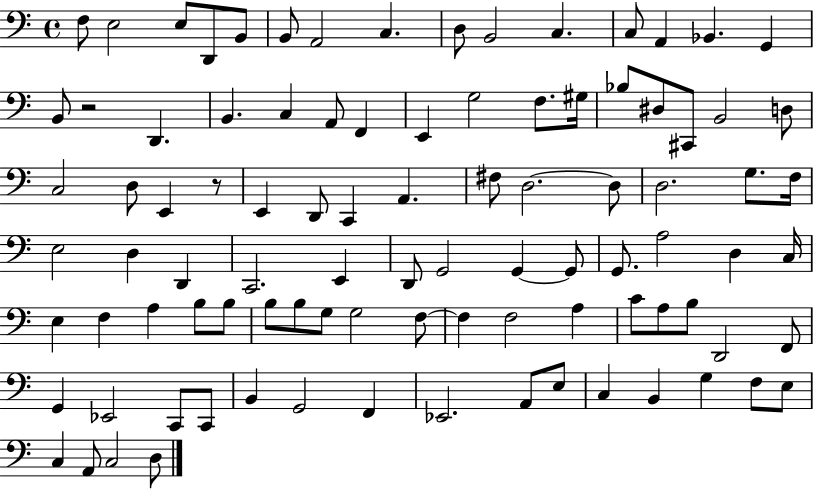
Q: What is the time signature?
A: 4/4